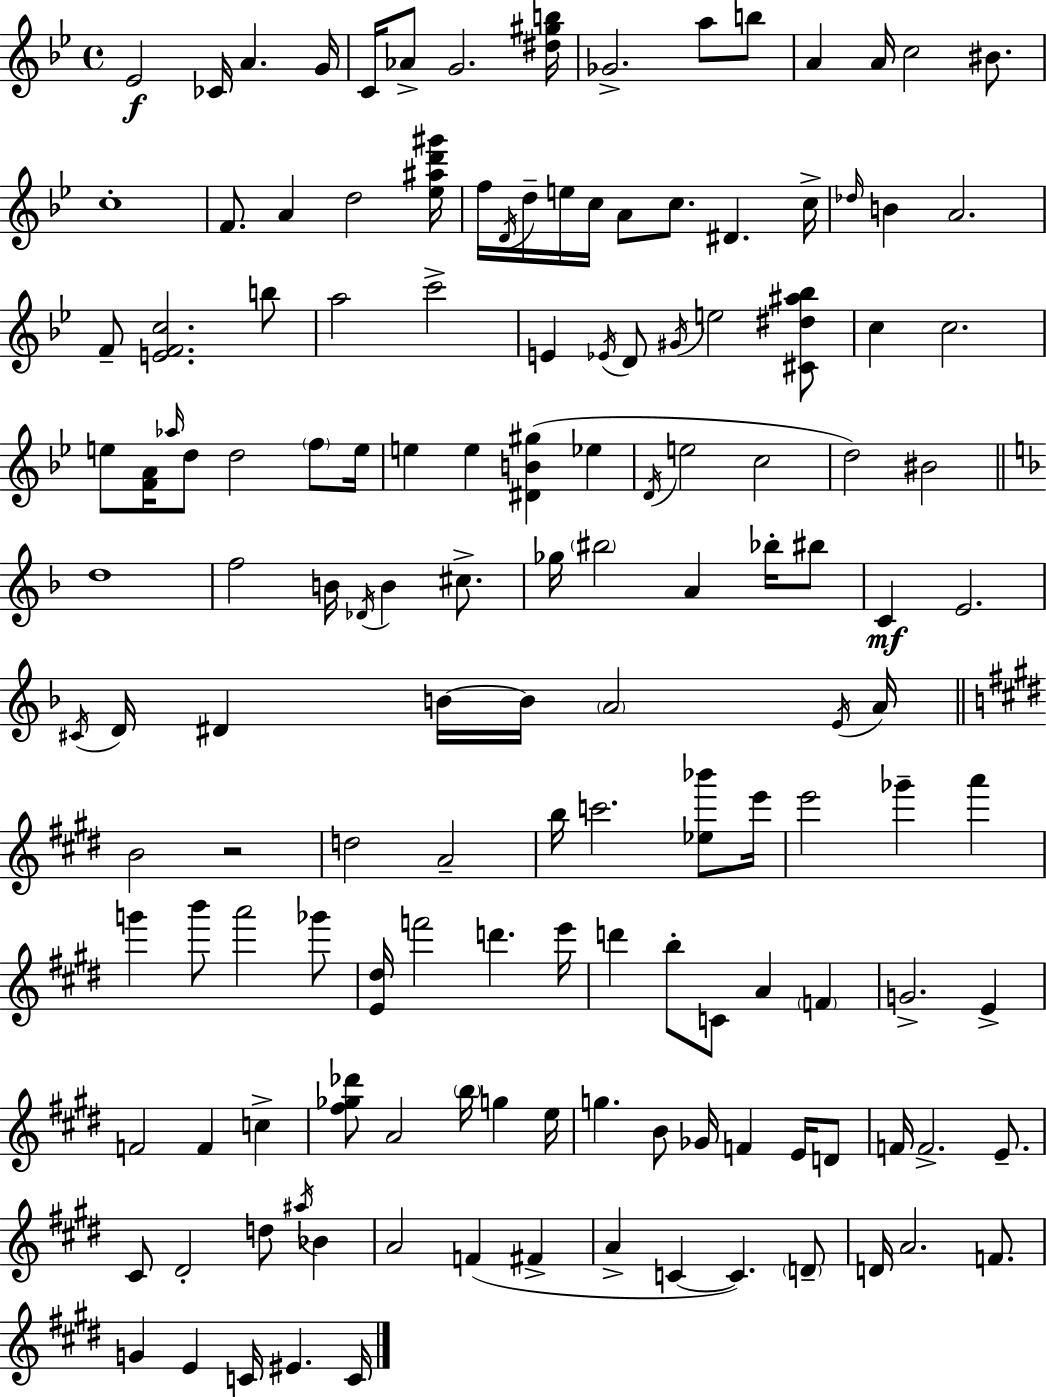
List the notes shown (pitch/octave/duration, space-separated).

Eb4/h Cb4/s A4/q. G4/s C4/s Ab4/e G4/h. [D#5,G#5,B5]/s Gb4/h. A5/e B5/e A4/q A4/s C5/h B#4/e. C5/w F4/e. A4/q D5/h [Eb5,A#5,D6,G#6]/s F5/s {D4/s} D5/s E5/s C5/s A4/e C5/e. D#4/q. C5/s {Db5/s} B4/q A4/h. F4/e [E4,F4,C5]/h. B5/e A5/h C6/h E4/q {Eb4/s} D4/e {G#4/s} E5/h [C#4,D#5,A#5,Bb5]/e C5/q C5/h. E5/e [F4,A4]/s {Ab5/s} D5/e D5/h F5/e E5/s E5/q E5/q [D#4,B4,G#5]/q Eb5/q {D4/s} E5/h C5/h D5/h B#4/h D5/w F5/h B4/s {Db4/s} B4/q C#5/e. Gb5/s B#5/h A4/q Bb5/s B#5/e C4/q E4/h. {C#4/s} D4/s D#4/q B4/s B4/s A4/h {E4/s} A4/s B4/h R/h D5/h A4/h B5/s C6/h. [Eb5,Bb6]/e E6/s E6/h Gb6/q A6/q G6/q B6/e A6/h Gb6/e [E4,D#5]/s F6/h D6/q. E6/s D6/q B5/e C4/e A4/q F4/q G4/h. E4/q F4/h F4/q C5/q [F#5,Gb5,Db6]/e A4/h B5/s G5/q E5/s G5/q. B4/e Gb4/s F4/q E4/s D4/e F4/s F4/h. E4/e. C#4/e D#4/h D5/e {A#5/s} Bb4/q A4/h F4/q F#4/q A4/q C4/q C4/q. D4/e D4/s A4/h. F4/e. G4/q E4/q C4/s E#4/q. C4/s